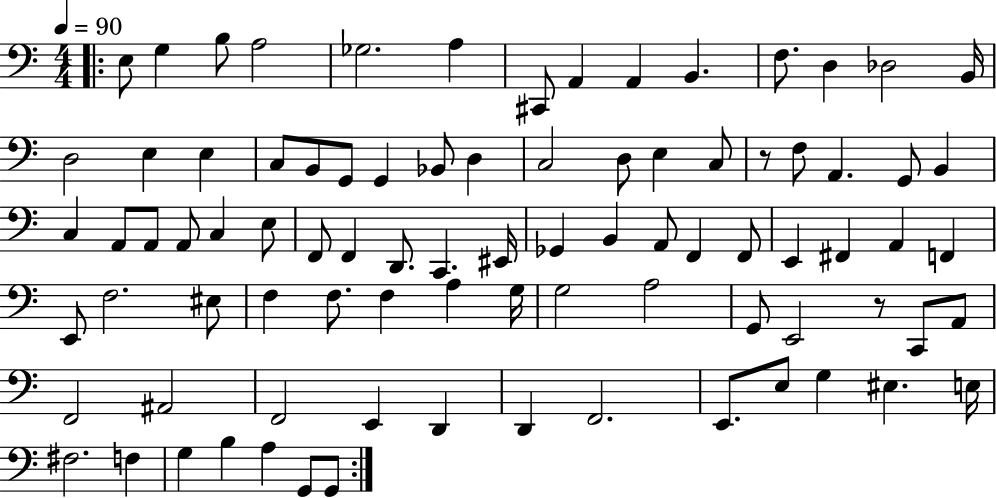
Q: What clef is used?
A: bass